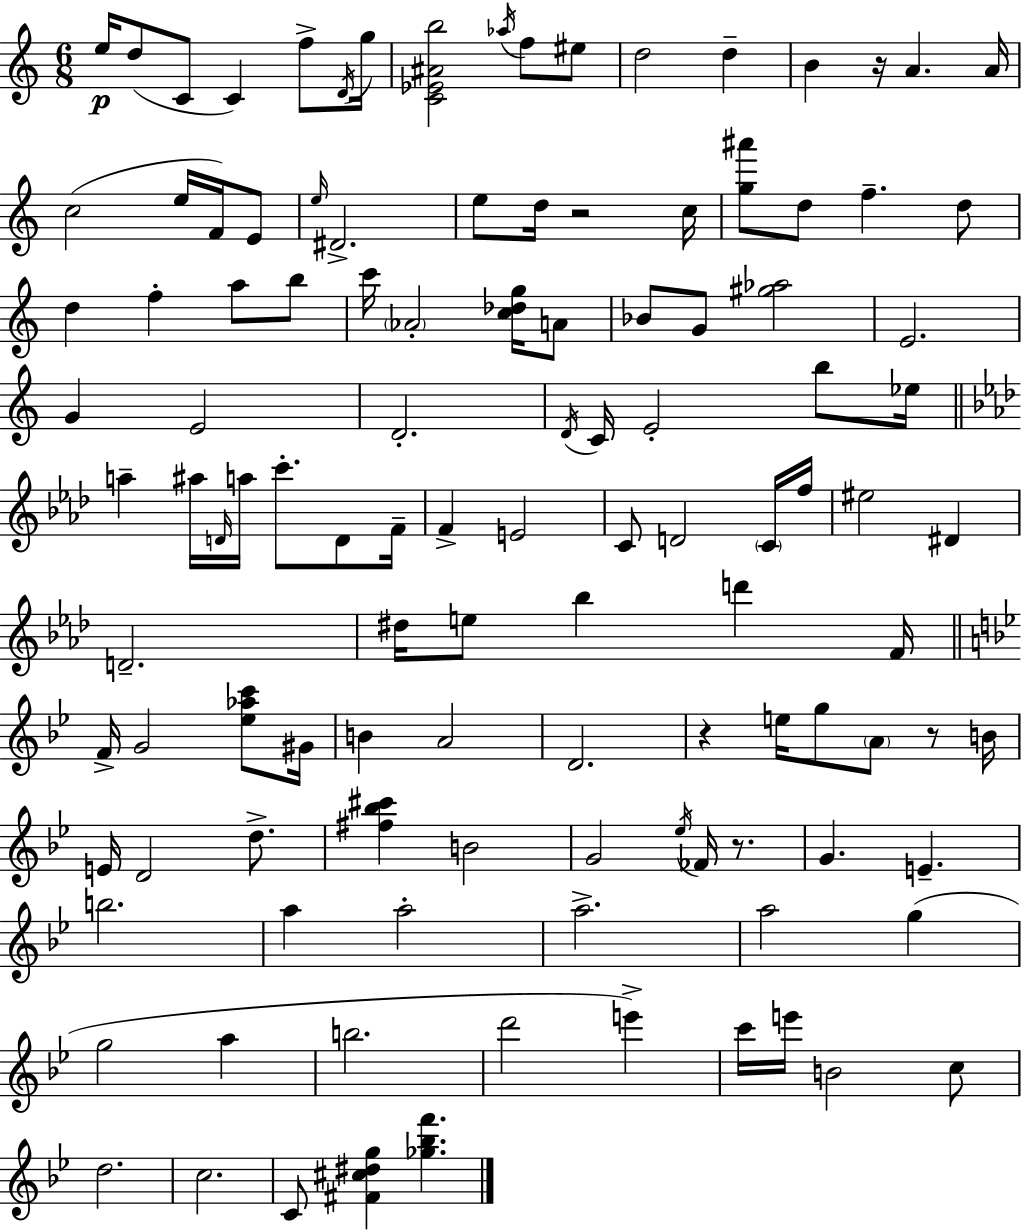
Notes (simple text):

E5/s D5/e C4/e C4/q F5/e {D4/s} G5/s [C4,Eb4,A#4,B5]/h {Ab5/s} F5/e E#5/e D5/h D5/q B4/q R/s A4/q. A4/s C5/h E5/s F4/s E4/e {E5/s} D#4/h. E5/e D5/s R/h C5/s [G5,A#6]/e D5/e F5/q. D5/e D5/q F5/q A5/e B5/e C6/s Ab4/h [C5,Db5,G5]/s A4/e Bb4/e G4/e [G#5,Ab5]/h E4/h. G4/q E4/h D4/h. {D4/s} C4/s E4/h B5/e Eb5/s A5/q A#5/s {D4/s} A5/s C6/e. D4/e F4/s F4/q E4/h C4/e D4/h C4/s F5/s E#5/h D#4/q D4/h. D#5/s E5/e Bb5/q D6/q F4/s F4/s G4/h [Eb5,Ab5,C6]/e G#4/s B4/q A4/h D4/h. R/q E5/s G5/e A4/e R/e B4/s E4/s D4/h D5/e. [F#5,Bb5,C#6]/q B4/h G4/h {Eb5/s} Fb4/s R/e. G4/q. E4/q. B5/h. A5/q A5/h A5/h. A5/h G5/q G5/h A5/q B5/h. D6/h E6/q C6/s E6/s B4/h C5/e D5/h. C5/h. C4/e [F#4,C#5,D#5,G5]/q [Gb5,Bb5,F6]/q.